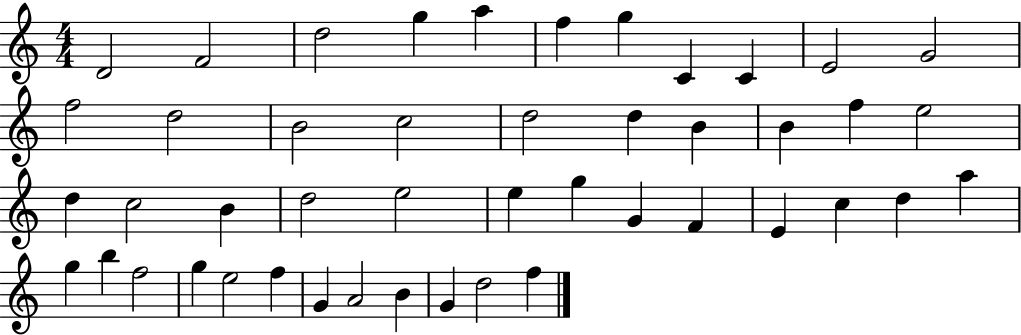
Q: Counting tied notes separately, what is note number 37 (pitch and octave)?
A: F5